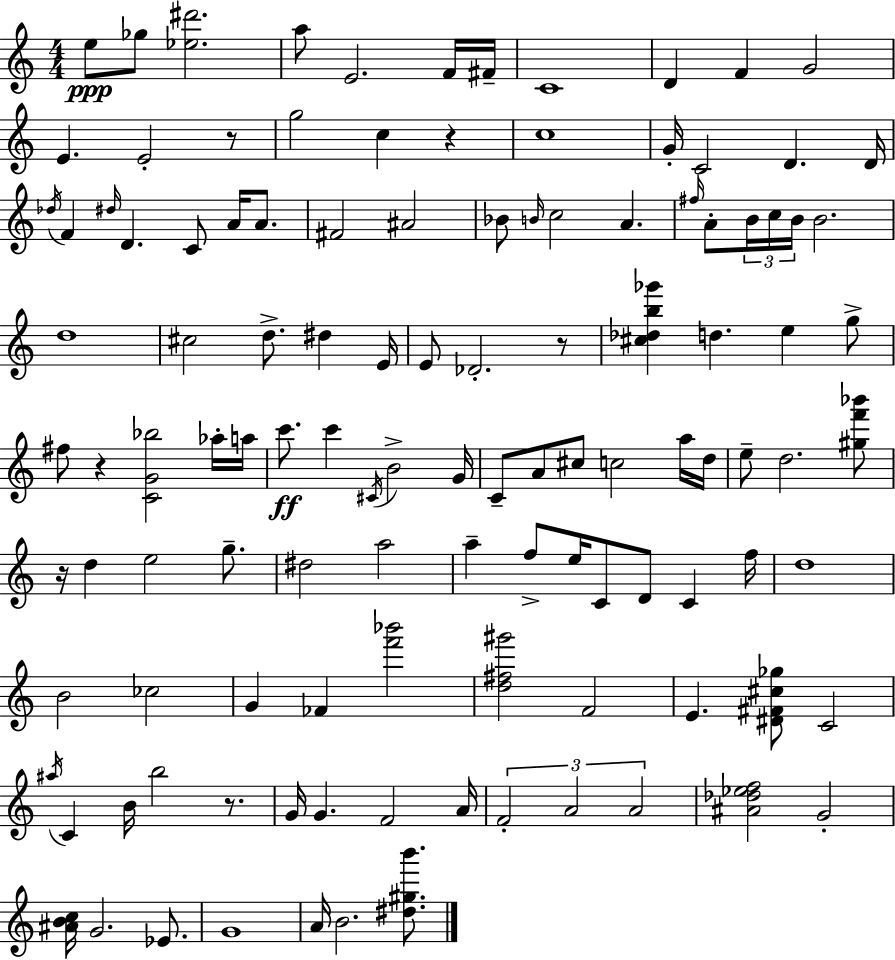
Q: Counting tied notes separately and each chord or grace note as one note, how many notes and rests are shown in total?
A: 117